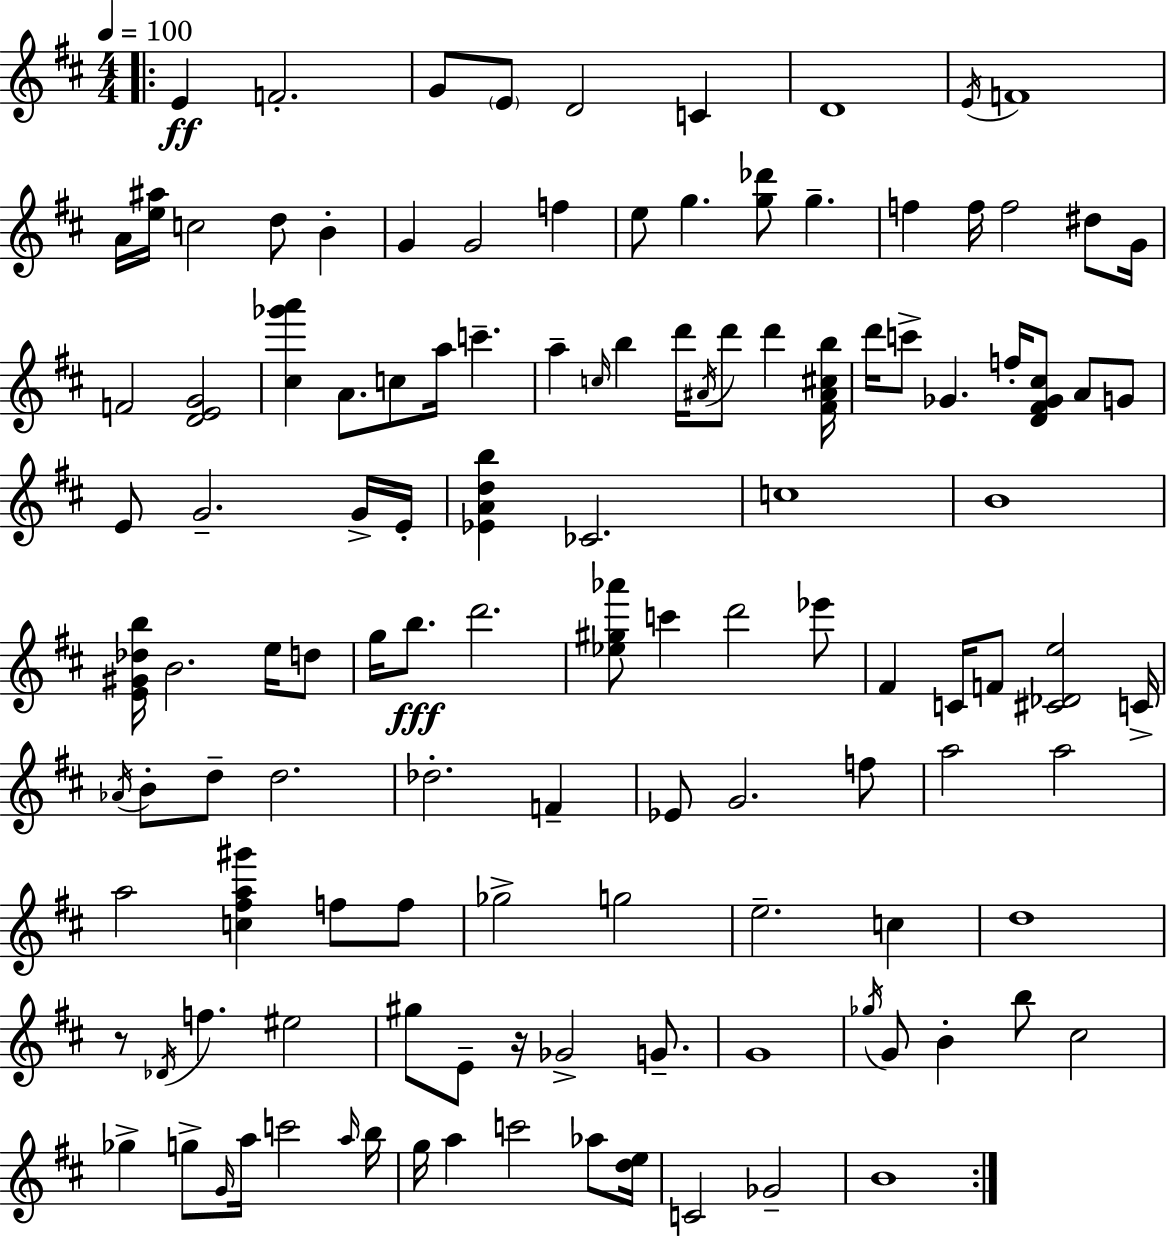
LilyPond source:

{
  \clef treble
  \numericTimeSignature
  \time 4/4
  \key d \major
  \tempo 4 = 100
  \repeat volta 2 { \bar ".|:" e'4\ff f'2.-. | g'8 \parenthesize e'8 d'2 c'4 | d'1 | \acciaccatura { e'16 } f'1 | \break a'16 <e'' ais''>16 c''2 d''8 b'4-. | g'4 g'2 f''4 | e''8 g''4. <g'' des'''>8 g''4.-- | f''4 f''16 f''2 dis''8 g'16 | \break f'2 <d' e' g'>2 | <cis'' ges''' a'''>4 a'8. c''8 a''16 c'''4.-- | a''4-- \grace { c''16 } b''4 d'''16 \acciaccatura { ais'16 } d'''8 d'''4 <fis' ais' cis'' b''>16 | d'''16 c'''8-> ges'4. f''16-. <d' fis' ges' cis''>8 a'8 g'8 | \break e'8 g'2.-- g'16-> e'16-. | <ees' a' d'' b''>4 ces'2. | c''1 | b'1 | \break <e' gis' des'' b''>16 b'2. e''16 d''8 | g''16 b''8.\fff d'''2. | <ees'' gis'' aes'''>8 c'''4 d'''2 ees'''8 | fis'4 c'16 f'8 <cis' des' e''>2 c'16-> | \break \acciaccatura { aes'16 } b'8-. d''8-- d''2. | des''2.-. f'4-- | ees'8 g'2. f''8 | a''2 a''2 | \break a''2 <c'' fis'' a'' gis'''>4 f''8 f''8 | ges''2-> g''2 | e''2.-- c''4 | d''1 | \break r8 \acciaccatura { des'16 } f''4. eis''2 | gis''8 e'8-- r16 ges'2-> g'8.-- | g'1 | \acciaccatura { ges''16 } g'8 b'4-. b''8 cis''2 | \break ges''4-> g''8-> \grace { g'16 } a''16 c'''2 \grace { a''16 } b''16 | g''16 a''4 c'''2 aes''8 <d'' e''>16 | c'2 ges'2-- | b'1 | \break }
}